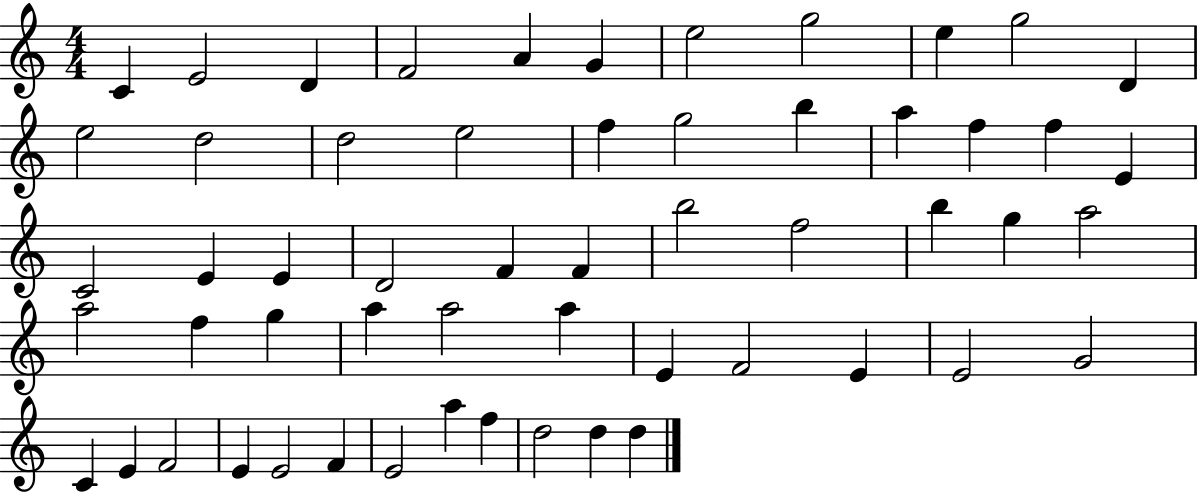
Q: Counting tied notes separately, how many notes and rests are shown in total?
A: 56